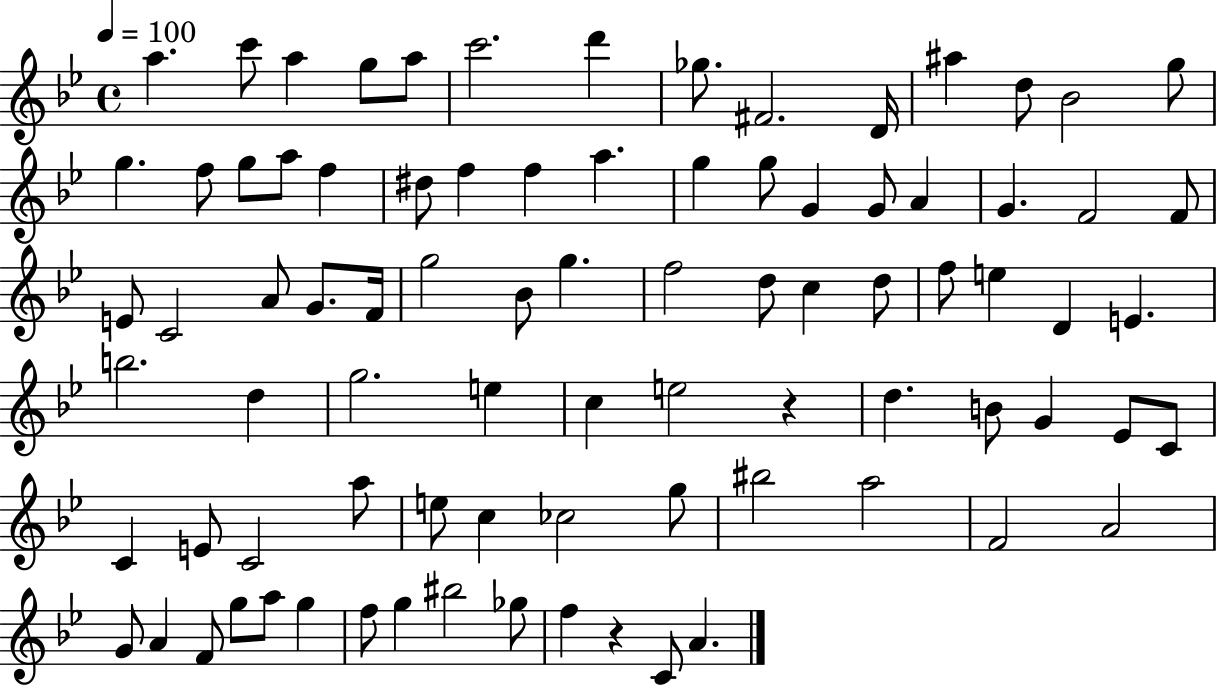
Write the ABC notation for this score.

X:1
T:
M:C
L:1/8
Q:1/4=100
K:Bb
a3 c' a2 g a | c'6 d'2 | _g3/2 ^F6 D/2 | ^a2 d B4 g |
g3 f g a f2 | ^d f2 f2 a3 | g2 g G2 G A2 | G3 F4 F |
=E C4 A G3/2 F/2 | g4 B g3 | f4 d c2 d | f =e2 D2 =E3 |
=b6 d2 | g6 =e2 | c2 =e4 z2 | d3 =B G2 E C |
C2 =E C4 a | =e c2 _c4 g | ^b4 a4 | F4 A4 |
G A2 F g a g2 | f g2 ^b4 _g | f2 z2 C A3 |]